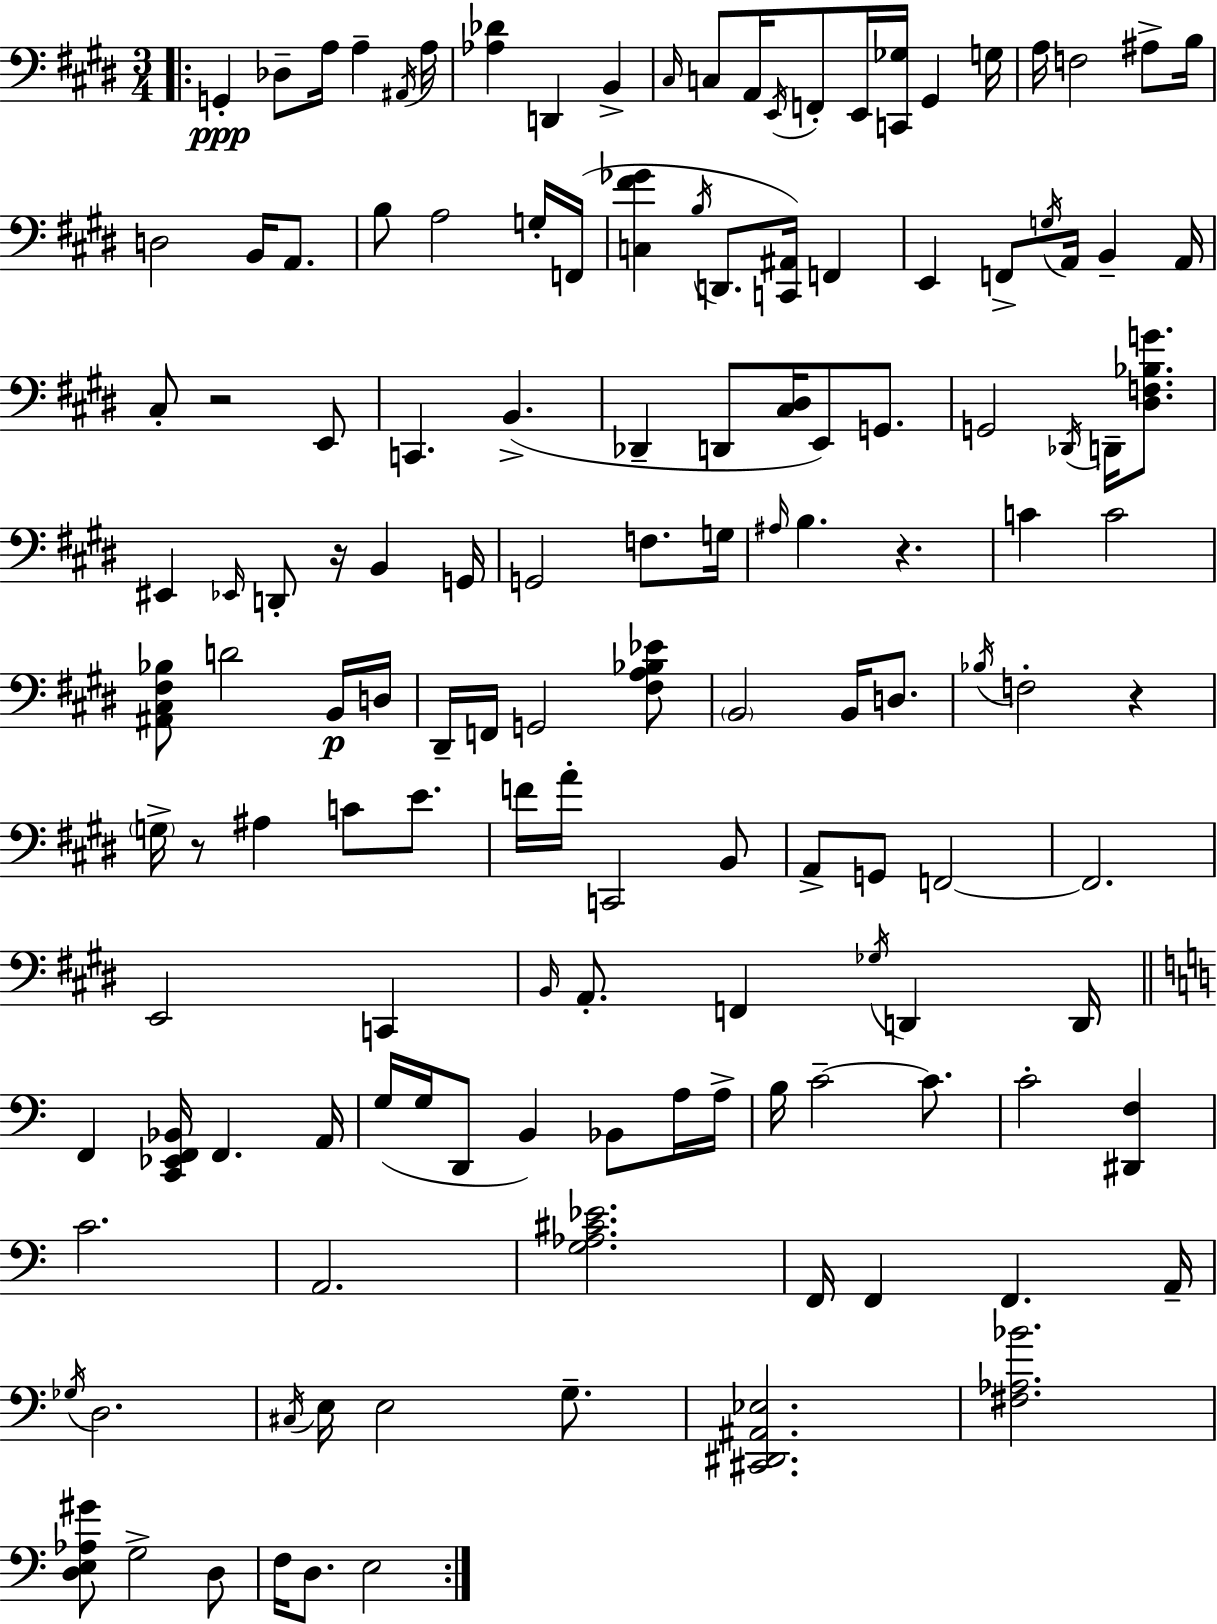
{
  \clef bass
  \numericTimeSignature
  \time 3/4
  \key e \major
  \repeat volta 2 { \bar ".|:" g,4-.\ppp des8-- a16 a4-- \acciaccatura { ais,16 } a16 | <aes des'>4 d,4 b,4-> | \grace { cis16 } c8 a,16 \acciaccatura { e,16 } f,8-. e,16 <c, ges>16 gis,4 g16 | a16 f2 ais8-> b16 | \break d2 b,16 a,8. | b8 a2 g16-. f,16( | <c fis' ges'>4 \acciaccatura { b16 } d,8. <c, ais,>16) f,4 | e,4 f,8-> \acciaccatura { g16 } a,16 b,4-- a,16 | \break cis8-. r2 e,8 | c,4. b,4.->( | des,4-- d,8 <cis dis>16 e,8) g,8. | g,2 \acciaccatura { des,16 } d,16-- <dis f bes g'>8. | \break eis,4 \grace { ees,16 } d,8-. r16 b,4 g,16 | g,2 f8. g16 | \grace { ais16 } b4. r4. | c'4 c'2 | \break <ais, cis fis bes>8 d'2 b,16\p d16 | dis,16-- f,16 g,2 <fis a bes ees'>8 | \parenthesize b,2 b,16 d8. | \acciaccatura { bes16 } f2-. r4 | \break \parenthesize g16-> r8 ais4 c'8 e'8. | f'16 a'16-. c,2 b,8 | a,8-> g,8 f,2~ | f,2. | \break e,2 c,4 | \grace { b,16 } a,8.-. f,4 \acciaccatura { ges16 } d,4 d,16 | \bar "||" \break \key c \major f,4 <c, ees, f, bes,>16 f,4. a,16 | g16( g16 d,8 b,4) bes,8 a16 a16-> | b16 c'2--~ c'8. | c'2-. <dis, f>4 | \break c'2. | a,2. | <g aes cis' ees'>2. | f,16 f,4 f,4. a,16-- | \break \acciaccatura { ges16 } d2. | \acciaccatura { cis16 } e16 e2 g8.-- | <cis, dis, ais, ees>2. | <fis aes bes'>2. | \break <d e aes gis'>8 g2-> d8 | f16 d8. e2 | }
}